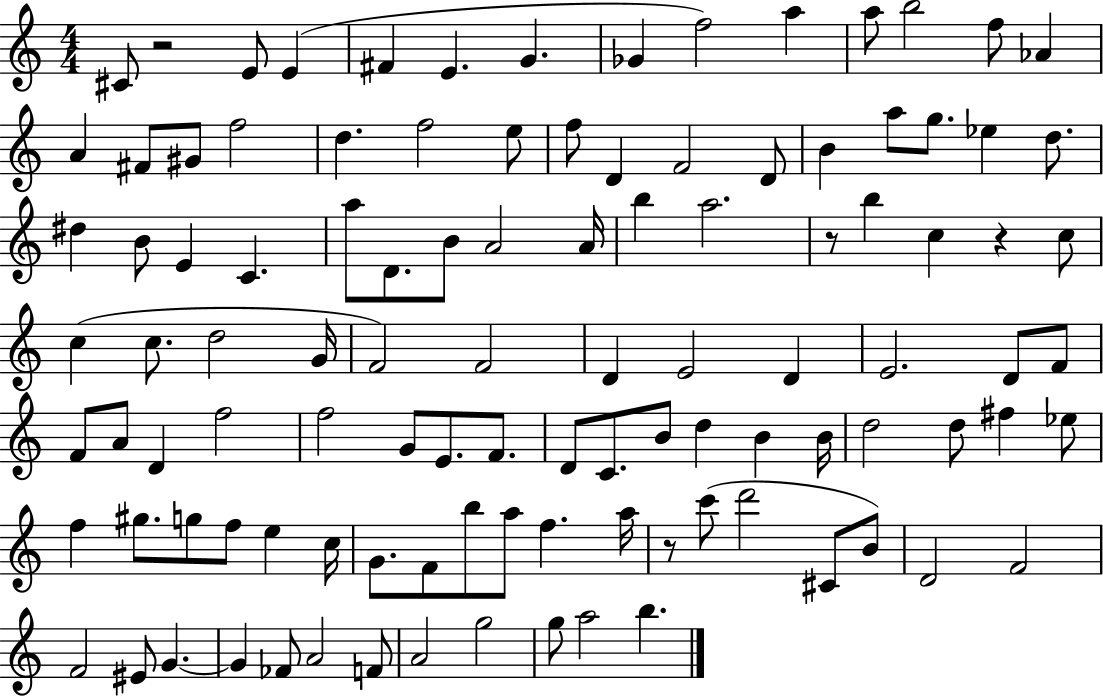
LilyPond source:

{
  \clef treble
  \numericTimeSignature
  \time 4/4
  \key c \major
  cis'8 r2 e'8 e'4( | fis'4 e'4. g'4. | ges'4 f''2) a''4 | a''8 b''2 f''8 aes'4 | \break a'4 fis'8 gis'8 f''2 | d''4. f''2 e''8 | f''8 d'4 f'2 d'8 | b'4 a''8 g''8. ees''4 d''8. | \break dis''4 b'8 e'4 c'4. | a''8 d'8. b'8 a'2 a'16 | b''4 a''2. | r8 b''4 c''4 r4 c''8 | \break c''4( c''8. d''2 g'16 | f'2) f'2 | d'4 e'2 d'4 | e'2. d'8 f'8 | \break f'8 a'8 d'4 f''2 | f''2 g'8 e'8. f'8. | d'8 c'8. b'8 d''4 b'4 b'16 | d''2 d''8 fis''4 ees''8 | \break f''4 gis''8. g''8 f''8 e''4 c''16 | g'8. f'8 b''8 a''8 f''4. a''16 | r8 c'''8( d'''2 cis'8 b'8) | d'2 f'2 | \break f'2 eis'8 g'4.~ | g'4 fes'8 a'2 f'8 | a'2 g''2 | g''8 a''2 b''4. | \break \bar "|."
}